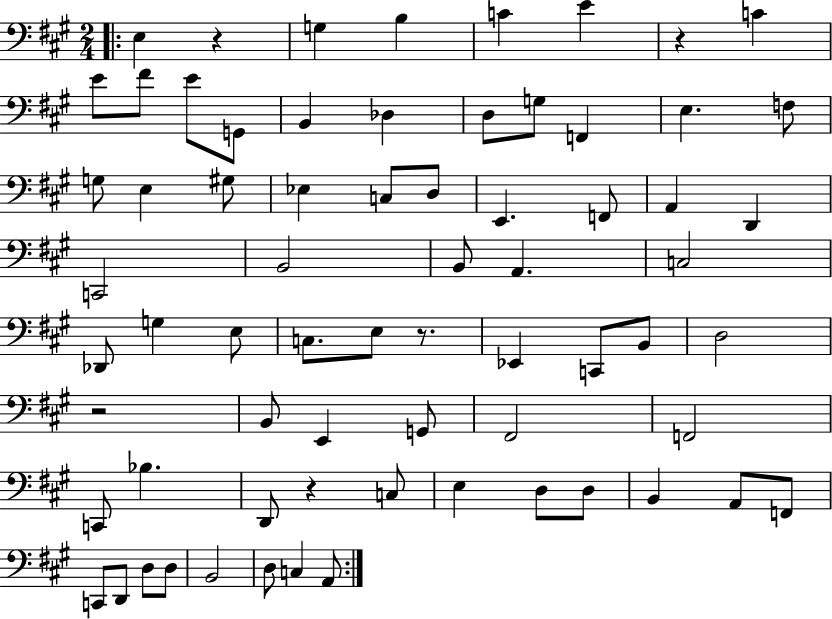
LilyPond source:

{
  \clef bass
  \numericTimeSignature
  \time 2/4
  \key a \major
  \repeat volta 2 { \bar ".|:" e4 r4 | g4 b4 | c'4 e'4 | r4 c'4 | \break e'8 fis'8 e'8 g,8 | b,4 des4 | d8 g8 f,4 | e4. f8 | \break g8 e4 gis8 | ees4 c8 d8 | e,4. f,8 | a,4 d,4 | \break c,2 | b,2 | b,8 a,4. | c2 | \break des,8 g4 e8 | c8. e8 r8. | ees,4 c,8 b,8 | d2 | \break r2 | b,8 e,4 g,8 | fis,2 | f,2 | \break c,8 bes4. | d,8 r4 c8 | e4 d8 d8 | b,4 a,8 f,8 | \break c,8 d,8 d8 d8 | b,2 | d8 c4 a,8 | }
}